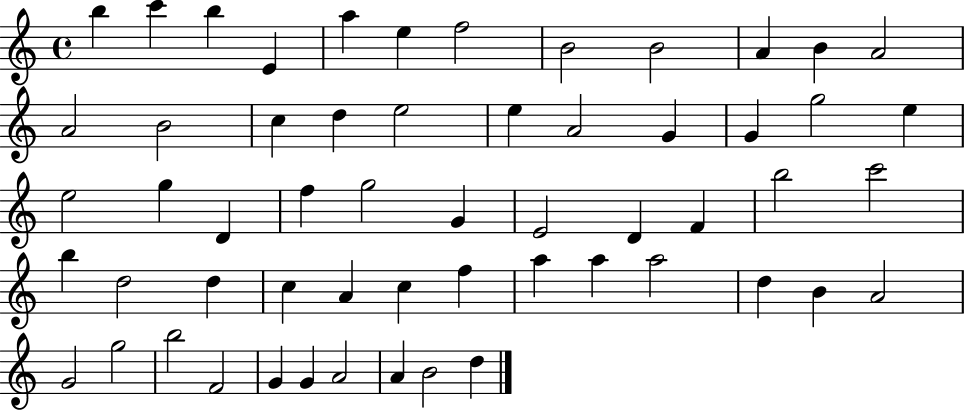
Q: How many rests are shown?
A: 0